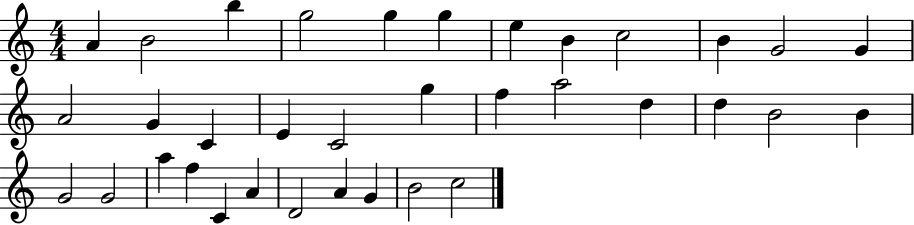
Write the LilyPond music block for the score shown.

{
  \clef treble
  \numericTimeSignature
  \time 4/4
  \key c \major
  a'4 b'2 b''4 | g''2 g''4 g''4 | e''4 b'4 c''2 | b'4 g'2 g'4 | \break a'2 g'4 c'4 | e'4 c'2 g''4 | f''4 a''2 d''4 | d''4 b'2 b'4 | \break g'2 g'2 | a''4 f''4 c'4 a'4 | d'2 a'4 g'4 | b'2 c''2 | \break \bar "|."
}